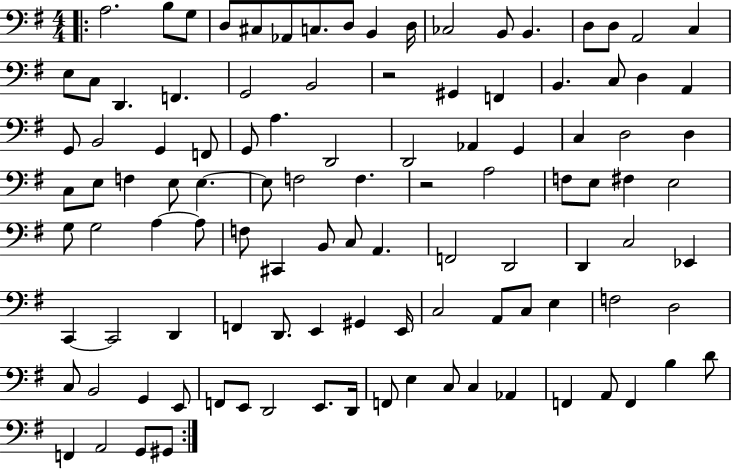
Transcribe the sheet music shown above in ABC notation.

X:1
T:
M:4/4
L:1/8
K:G clef=bass
|: A,6 B, G, | D, ^C, _A,, =C,3/2 D, B,,2 D,/2 | _C,4 B,, B,,3 | D, D, A,,4 C,2 |
E, C, D,,3 =F,,3 | G,,4 B,,4 | z4 ^G,,2 =F,,2 | B,,3 C, D,2 A,,2 |
G,, B,,4 G,,2 =F,, | G,, A,3 D,,4 | D,,4 _A,,2 G,,2 | C,2 D,4 D,2 |
C, E, =F,2 E, E,3- | E, =F,4 =F,3 | z4 A,4 | =F, E, ^F,2 E,4 |
G, G,4 A,2- A, | =F, ^C,,2 B,, =C, A,,3 | =F,,4 D,,4 | D,,2 C,4 _E,,2 |
C,,2- C,,4 D,,2 | =F,,2 D,,3/2 E,,2 ^G,,2 E,,/2 | C,4 A,, C, E,2 | =F,4 D,4 |
C, B,,4 G,,2 E,, | =F,, E,, D,,4 E,,3/2 D,,/2 | =F,, E,2 C, C,2 _A,,2 | =F,,2 A,, =F,,2 B,2 D |
=F,,2 A,,4 G,, ^G,, :|